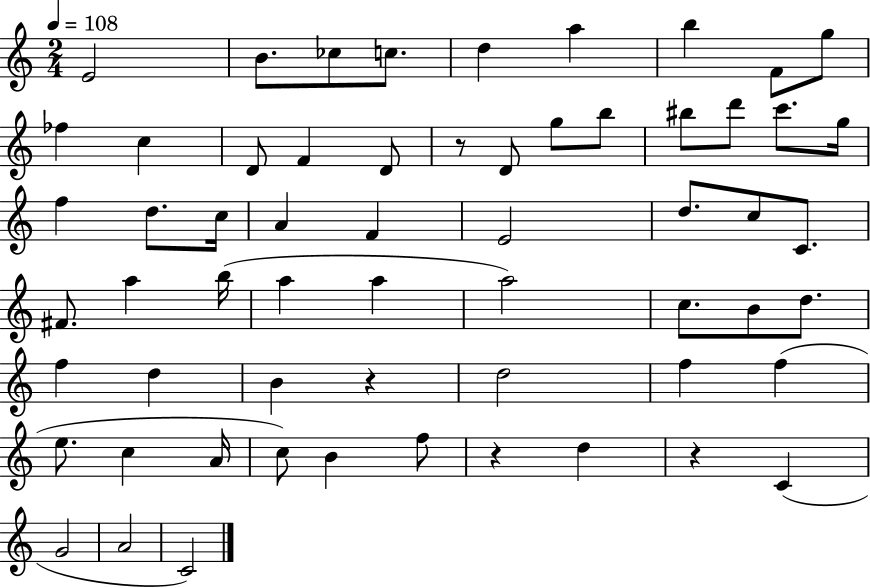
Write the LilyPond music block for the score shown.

{
  \clef treble
  \numericTimeSignature
  \time 2/4
  \key c \major
  \tempo 4 = 108
  e'2 | b'8. ces''8 c''8. | d''4 a''4 | b''4 f'8 g''8 | \break fes''4 c''4 | d'8 f'4 d'8 | r8 d'8 g''8 b''8 | bis''8 d'''8 c'''8. g''16 | \break f''4 d''8. c''16 | a'4 f'4 | e'2 | d''8. c''8 c'8. | \break fis'8. a''4 b''16( | a''4 a''4 | a''2) | c''8. b'8 d''8. | \break f''4 d''4 | b'4 r4 | d''2 | f''4 f''4( | \break e''8. c''4 a'16 | c''8) b'4 f''8 | r4 d''4 | r4 c'4( | \break g'2 | a'2 | c'2) | \bar "|."
}